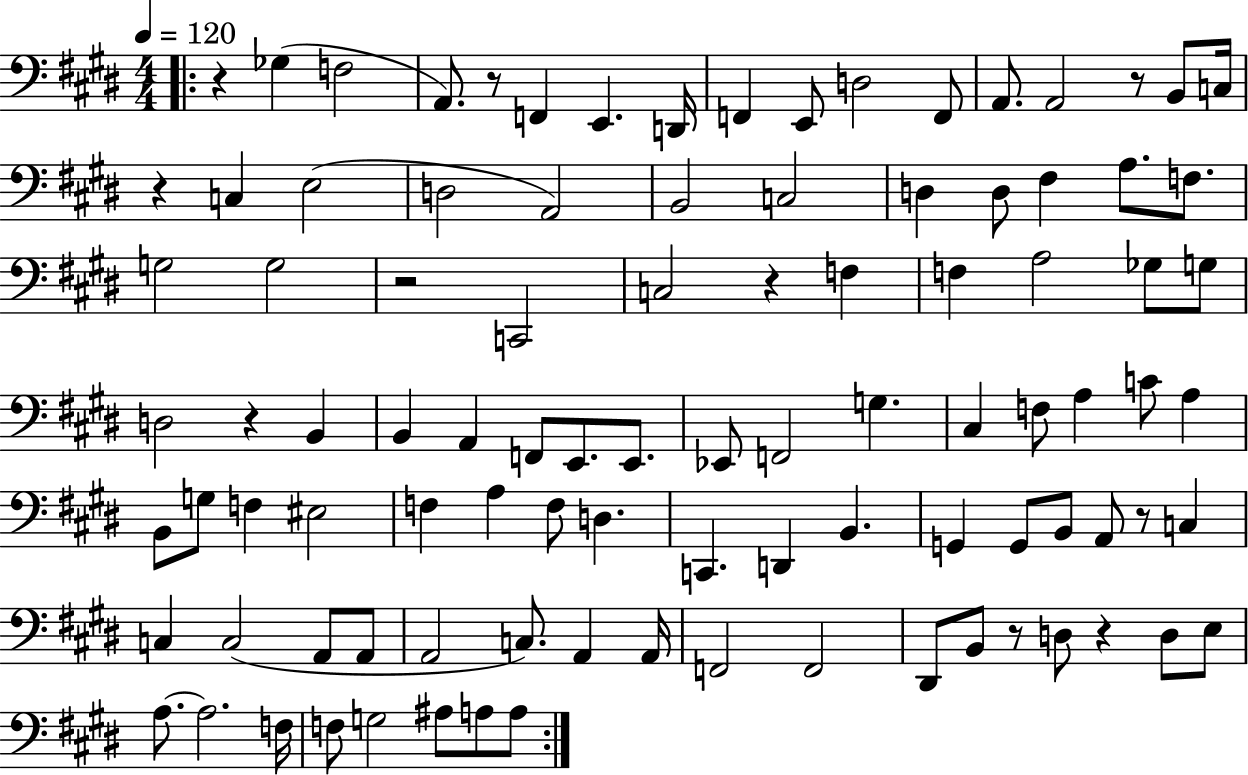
{
  \clef bass
  \numericTimeSignature
  \time 4/4
  \key e \major
  \tempo 4 = 120
  \repeat volta 2 { \bar ".|:" r4 ges4( f2 | a,8.) r8 f,4 e,4. d,16 | f,4 e,8 d2 f,8 | a,8. a,2 r8 b,8 c16 | \break r4 c4 e2( | d2 a,2) | b,2 c2 | d4 d8 fis4 a8. f8. | \break g2 g2 | r2 c,2 | c2 r4 f4 | f4 a2 ges8 g8 | \break d2 r4 b,4 | b,4 a,4 f,8 e,8. e,8. | ees,8 f,2 g4. | cis4 f8 a4 c'8 a4 | \break b,8 g8 f4 eis2 | f4 a4 f8 d4. | c,4. d,4 b,4. | g,4 g,8 b,8 a,8 r8 c4 | \break c4 c2( a,8 a,8 | a,2 c8.) a,4 a,16 | f,2 f,2 | dis,8 b,8 r8 d8 r4 d8 e8 | \break a8.~ a2. f16 | f8 g2 ais8 a8 a8 | }
}